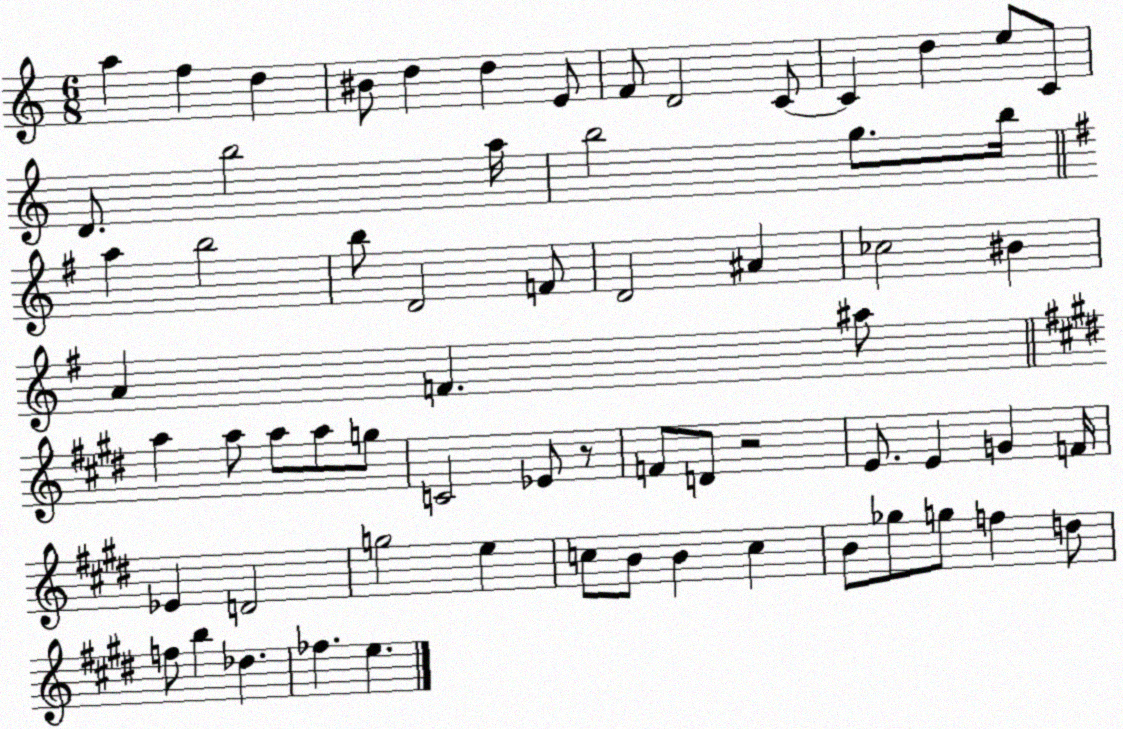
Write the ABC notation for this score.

X:1
T:
M:6/8
L:1/8
K:C
a2 f2 d2 | ^B d2 d2 E | F D4 C- | C2 d2 e C |
D3/2 b4 a/2 | b4 g3/2 b/2 ||
K:G
a2 b4 | b D4 =F | D4 ^A2 | _c4 ^B2 |
A2 =F3 ^a ||
K:E
a2 a a a =g | =C4 _E z | =F =D z4 | E3/2 E2 =G2 =F/2 |
_E2 =D4 | =g4 e2 | =c B B2 =c2 | B _g =g =f2 =d |
=f b2 _d3 | _f3 e3 |]